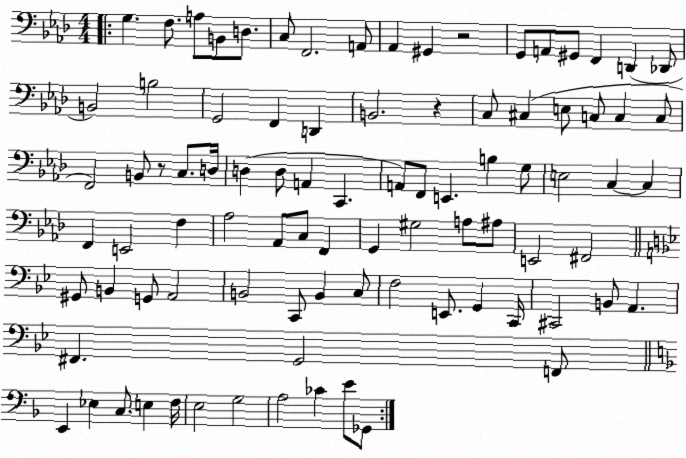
X:1
T:
M:4/4
L:1/8
K:Ab clef=bass
|: G,3 F,3/2 =A, =B,, =D,3/2 | C, F,,6 =A,, | A,,2 ^G,,2 z4 | G,, =A,, ^G,, F,,2 (=D,,2 _D,, |
=B,,4) =B,4 | G,,4 F,,2 =D,,2 | =B,,6 z2 | C, (^C,2 =E, =C, =C,2 =C, |
F,,4) =B,, z C,3/2 =D,/2 | (=D,2 =D, =A,,2 C,,3 | =A,,) F,, =E,,3 =B,2 G, | =E,4 C,2- C,2 |
F,,2 =E,,4 F,2 | A,4 A,, C, F,,2 | G,,2 ^G,4 =A, ^A, | =E,,4 ^F,,4 ||
K:Bb clef=bass
^G,, =B,,2 =G,, A,,4 | =B,,4 C,, =B,,2 C, | F,4 =E,,3/2 G,,2 C,,/2 | ^C,,4 =B,, A,,3 |
^F,,3 G,,4 =F,, ||
K:Dm clef=bass
E,,2 _E,2 C,3/2 =E,2 F,/2 | E,4 G,4 | A,4 _C2 E _G,, :|